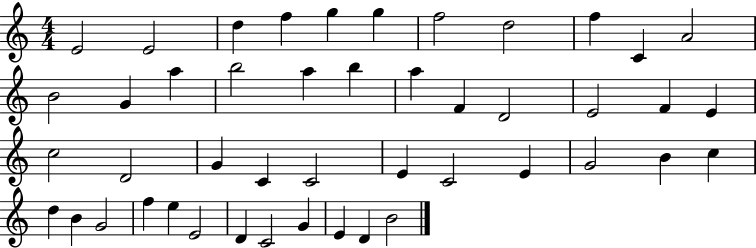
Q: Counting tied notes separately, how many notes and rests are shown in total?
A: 46